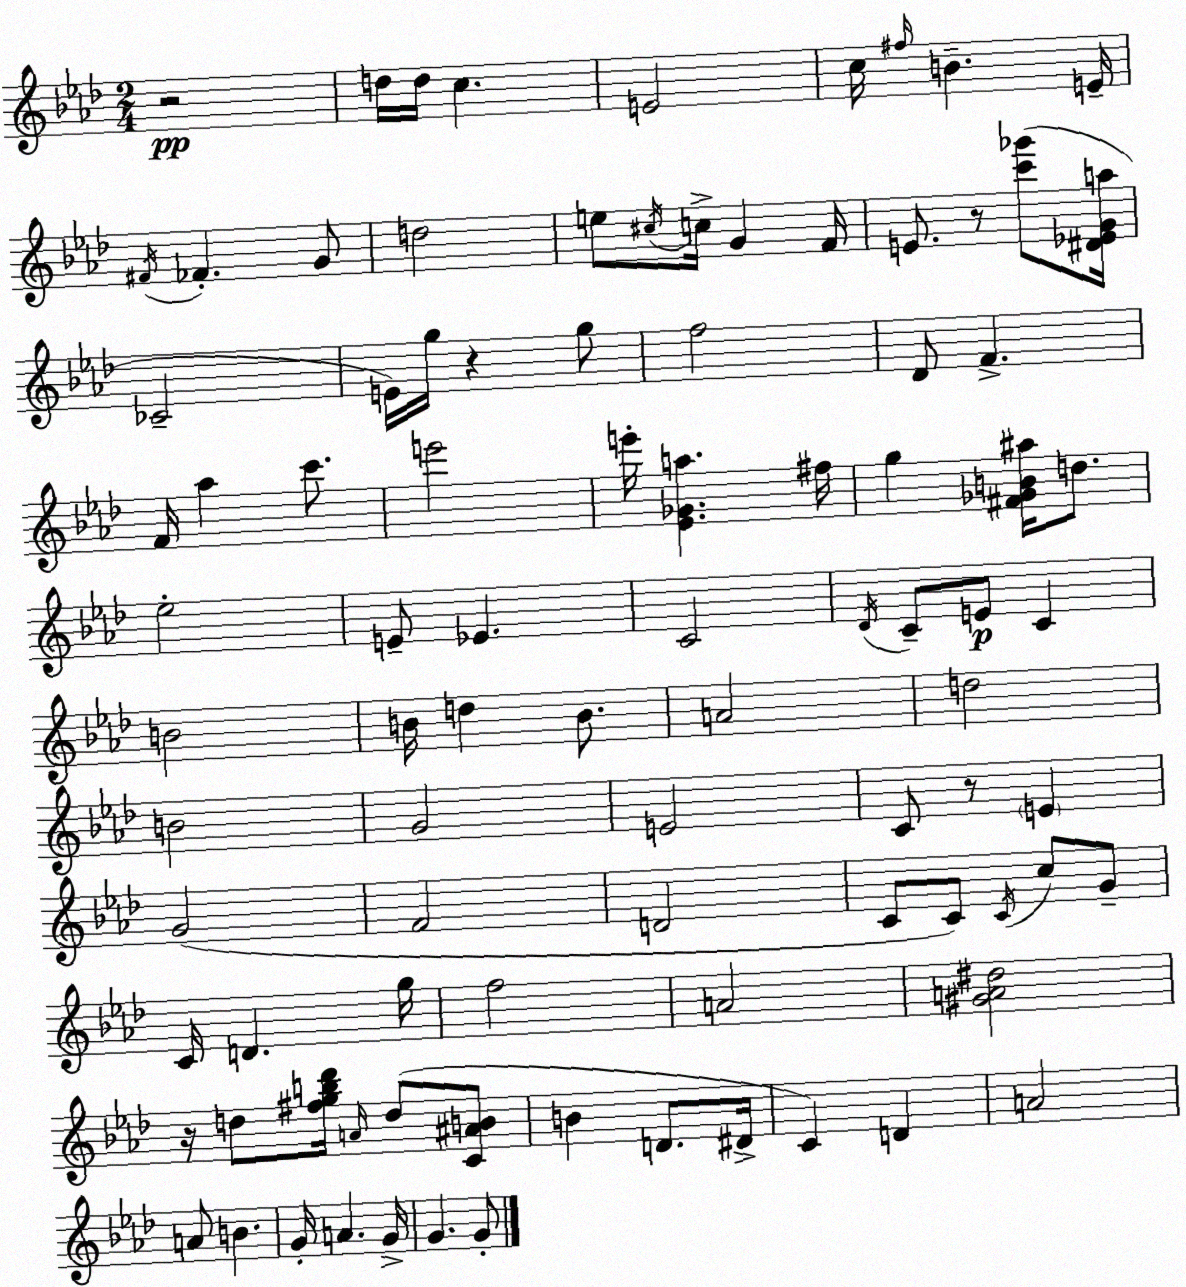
X:1
T:
M:2/4
L:1/8
K:Ab
!pp!z4 | =d/2 =d/2 c3 | =E4 | c/2 {^f/2} !tenuto!=B3 !tenuto!=E/2 |
{/^F/2} ._F3 G | =d4 | =e {/^c/2} !accent!=c/2 G2 F/2 | =E3/2 z ([c'_g'] [^D_E=G=a]/2 |
!tenuto!_C4 | =E/2) g/2 z2 g | f4 | D !accent!F3 |
F/2 a2 c'3/2 | =e'4 | .=e'/2 [_E_G=a]3 ^f/2 | g2 [^F_G=B^a]/2 =d3/2 |
.e4 | !tenuto!=E _E3 | C4 | {/D/2} !tenuto!C !p!=E C2 |
=B4 | =B/2 =d2 =B3/2 | =A4 | =d4 |
=B4 | G4 | =E4 | C z =E2 |
(G4 | F4 | =D4 | C C) {/C/2} c !tenuto!G |
C/2 =D3 g/2 | f4 | =A4 | [^G=A^d]4 |
z/2 =d [^fg=b_d']/2 {=A/2} (=d [C^A=B] | =B2 =D3/2 !accent!^D/2 | C2) =D2 | =A4 |
=A =B3 | .G/2 =A3 !accent!G/2 | G3 .G |]